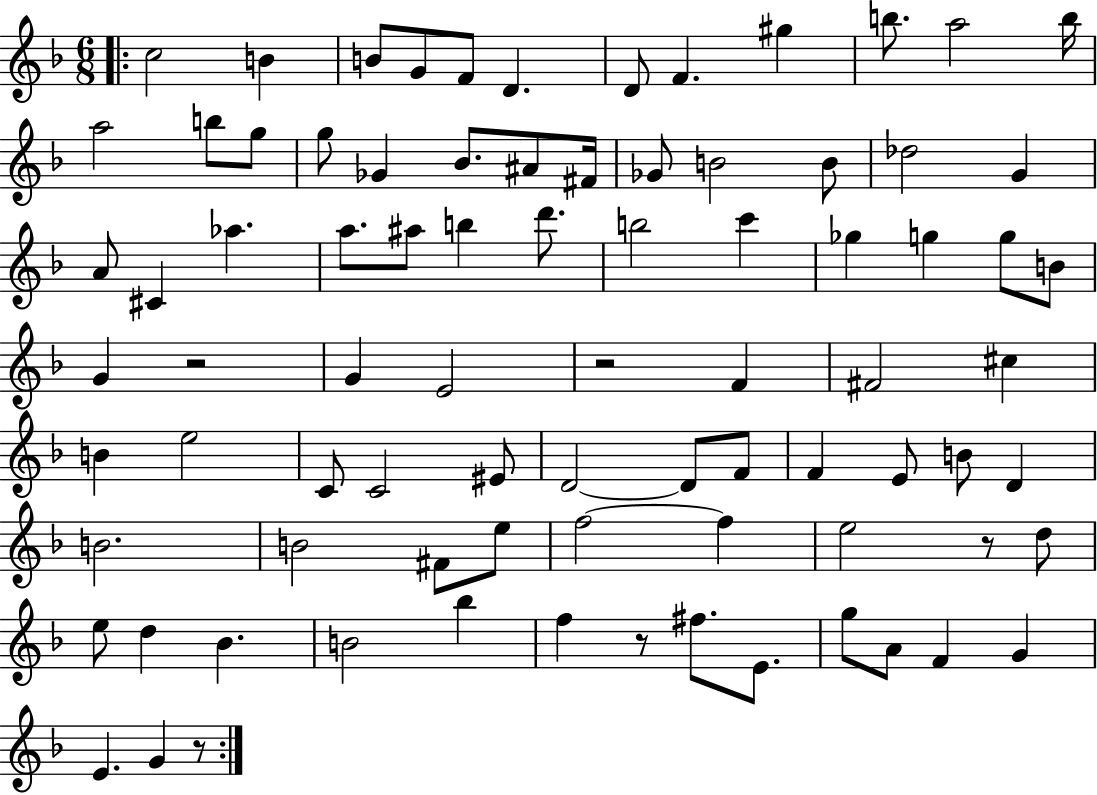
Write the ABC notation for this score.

X:1
T:
M:6/8
L:1/8
K:F
|: c4 =B2 | =B G F D3 | D F3 ^g2 | =b3/2 a4 =b/2 |
a4 =b g | g _G2 B3/2 ^A ^F/2 | _G =B4 =B | _d4 G2 |
A ^C2 _a3 | a3/2 ^a =b2 d'3/2 | =b4 c'2 | _g2 =g2 =g =B |
G2 z4 | G2 E4 | z4 F2 | ^F4 ^c2 |
=B2 e4 | C C4 ^E | D4- D F | F2 E =B D2 |
=B6 | =B4 ^F e | f4- f2 | e4 z d |
e d2 B3 | =B4 _b2 | f2 z ^f3/2 E3/2 | g A F2 G2 |
E3 G2 z :|